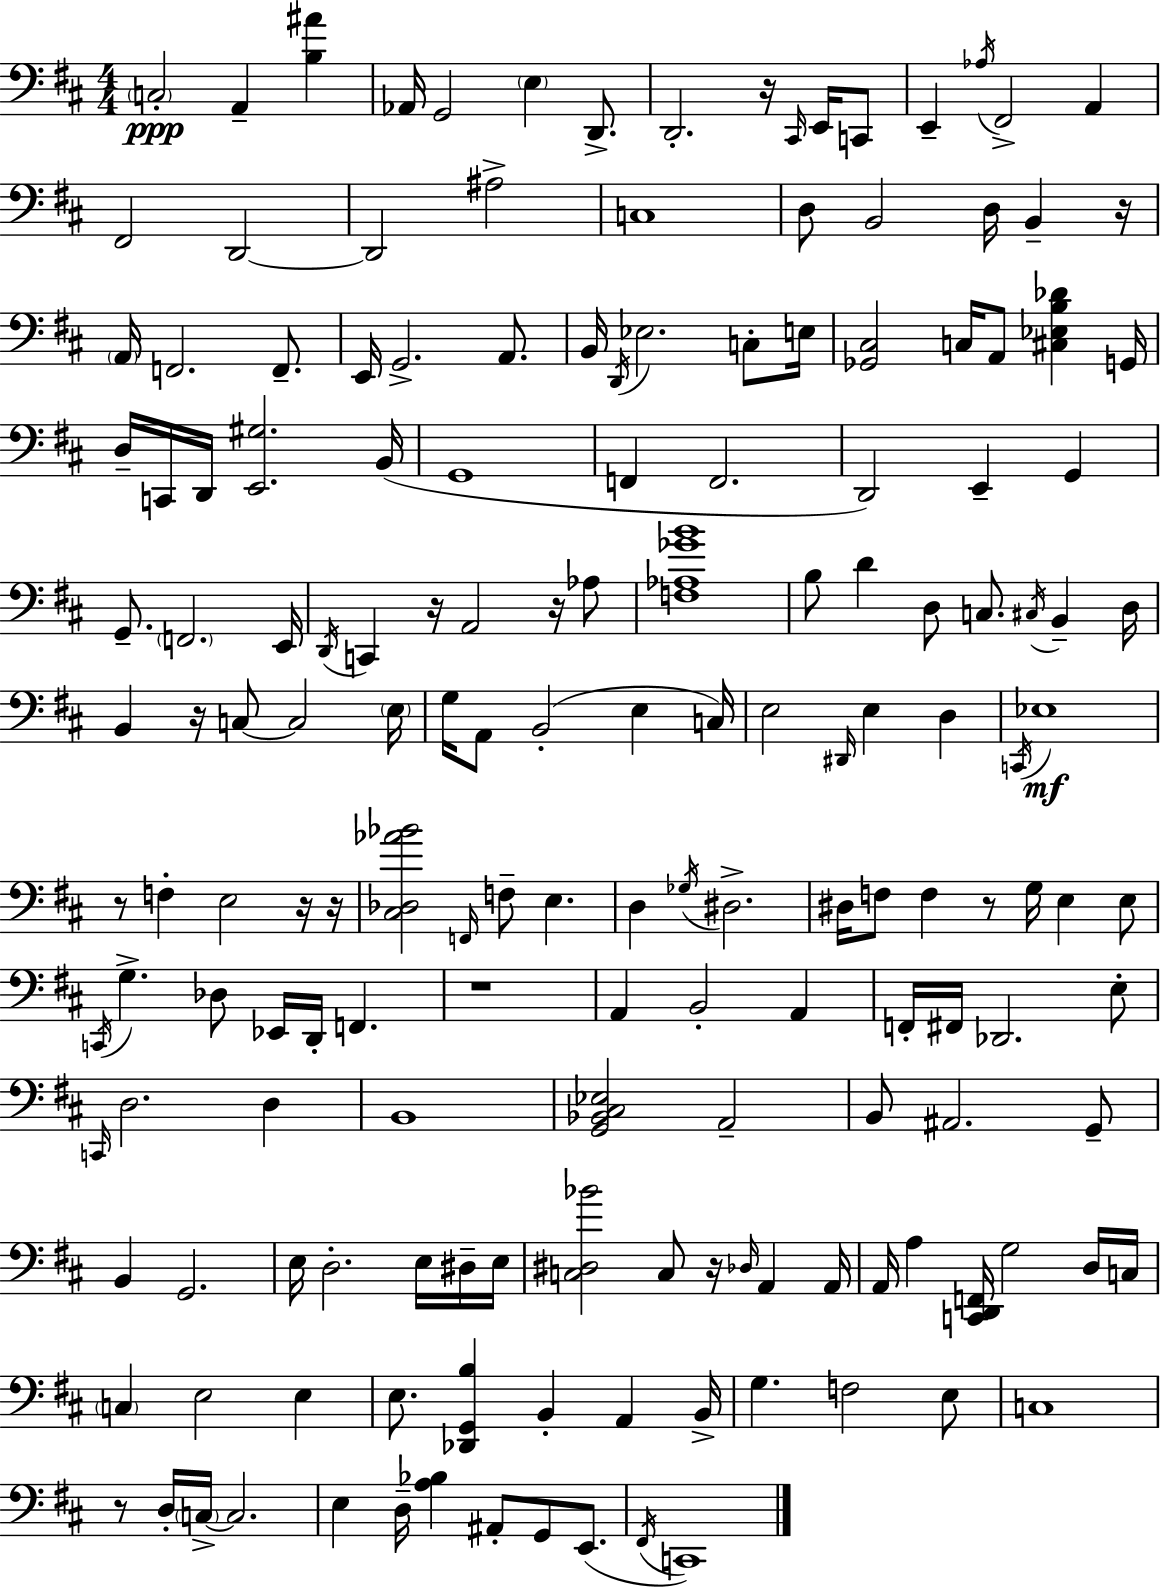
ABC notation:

X:1
T:
M:4/4
L:1/8
K:D clef=bass
!ppp!.=C,4 !tenuto!A,,2 [B,^A]2 | _A,,/2 G,,4 E,2 !accent!D,,3/2 | .D,,6 z/2 {C,,/2} E,,/2 =C,, | !tenuto!E,,2 {/_A,/2} !accent!F,,4 =A,,2 |
F,,4 D,,4- | D,,4 !accent!^A,4 | =C,8 | D, B,,4 D,/2 !tenuto!B,,2 z/2 |
A,,/2 =F,,6 !tenuto!=F,,3/2 | E,,/2 !accent!G,,6 A,,3/2 | B,,/2 {/D,,/2} _E,6 .=C, =E,/2 | [_G,,C,]4 =C,/2 A,, [^C,_E,B,_D]2 =G,,/2 |
!tenuto!D,/2 =C,,/2 D,,/2 [E,,^G,]6 (B,,/2 | G,,8 | =F,,2 =F,,6 | D,,4) !tenuto!E,,2 G,,2 |
!tenuto!G,,3/2 =F,,6 E,,/2 | {/D,,/2} =C,,2 z/2 A,,4 z/2 _A, | [=F,_A,_GB]8 | B, D2 D, =C,3/2 {/^C,/2} !tenuto!B,,2 D,/2 |
B,,2 z/2 =C,- =C,4 E,/2 | G,/2 A,, (.B,,4 E,2 =C,/2) | E,4 {^D,,/2} E,2 =D,2 | {/=C,,/2} !mf!_E,8 |
z .=F,2 E,4 z/2 z/2 | [C,_D,_A_B]4 {=F,,/2} !tenuto!=F, E,3 | D,2 {/_G,/2} !accent!^D,6 | ^D,/2 =F, =F,2 z G,/2 E,2 E, |
{/=C,,/2} !accent!G,3 _D, _E,,/2 .=D,,/2 =F,,3 | z8 | A,,2 .B,,4 A,,2 | .=F,,/2 ^F,,/2 _D,,6 .E, |
{=C,,/2} D,6 D,2 | B,,8 | [G,,_B,,C,_E,]4 !tenuto!A,,4 | B,, ^A,,6 !tenuto!G,, |
B,,2 G,,6 | E,/2 .D,6 E,/2 !tenuto!^D,/2 E,/2 | [=C,^D,_B]4 =C, z/2 {_D,/2} A,,2 A,,/2 | A,,/2 A,2 [=C,,D,,=F,,]/2 G,4 D,/2 =C,/2 |
=C,2 E,4 E,2 | E,3/2 [_D,,G,,B,]2 .B,,2 A,,2 !accent!B,,/2 | G,3 =F,4 E, | =C,8 |
z .D,/2 !accent!=C,/2- =C,6 | E,2 !tenuto!D,/2 [A,_B,]2 .^A,, G,, (E,,3/2 | {/F,,/2} =C,,8) |]